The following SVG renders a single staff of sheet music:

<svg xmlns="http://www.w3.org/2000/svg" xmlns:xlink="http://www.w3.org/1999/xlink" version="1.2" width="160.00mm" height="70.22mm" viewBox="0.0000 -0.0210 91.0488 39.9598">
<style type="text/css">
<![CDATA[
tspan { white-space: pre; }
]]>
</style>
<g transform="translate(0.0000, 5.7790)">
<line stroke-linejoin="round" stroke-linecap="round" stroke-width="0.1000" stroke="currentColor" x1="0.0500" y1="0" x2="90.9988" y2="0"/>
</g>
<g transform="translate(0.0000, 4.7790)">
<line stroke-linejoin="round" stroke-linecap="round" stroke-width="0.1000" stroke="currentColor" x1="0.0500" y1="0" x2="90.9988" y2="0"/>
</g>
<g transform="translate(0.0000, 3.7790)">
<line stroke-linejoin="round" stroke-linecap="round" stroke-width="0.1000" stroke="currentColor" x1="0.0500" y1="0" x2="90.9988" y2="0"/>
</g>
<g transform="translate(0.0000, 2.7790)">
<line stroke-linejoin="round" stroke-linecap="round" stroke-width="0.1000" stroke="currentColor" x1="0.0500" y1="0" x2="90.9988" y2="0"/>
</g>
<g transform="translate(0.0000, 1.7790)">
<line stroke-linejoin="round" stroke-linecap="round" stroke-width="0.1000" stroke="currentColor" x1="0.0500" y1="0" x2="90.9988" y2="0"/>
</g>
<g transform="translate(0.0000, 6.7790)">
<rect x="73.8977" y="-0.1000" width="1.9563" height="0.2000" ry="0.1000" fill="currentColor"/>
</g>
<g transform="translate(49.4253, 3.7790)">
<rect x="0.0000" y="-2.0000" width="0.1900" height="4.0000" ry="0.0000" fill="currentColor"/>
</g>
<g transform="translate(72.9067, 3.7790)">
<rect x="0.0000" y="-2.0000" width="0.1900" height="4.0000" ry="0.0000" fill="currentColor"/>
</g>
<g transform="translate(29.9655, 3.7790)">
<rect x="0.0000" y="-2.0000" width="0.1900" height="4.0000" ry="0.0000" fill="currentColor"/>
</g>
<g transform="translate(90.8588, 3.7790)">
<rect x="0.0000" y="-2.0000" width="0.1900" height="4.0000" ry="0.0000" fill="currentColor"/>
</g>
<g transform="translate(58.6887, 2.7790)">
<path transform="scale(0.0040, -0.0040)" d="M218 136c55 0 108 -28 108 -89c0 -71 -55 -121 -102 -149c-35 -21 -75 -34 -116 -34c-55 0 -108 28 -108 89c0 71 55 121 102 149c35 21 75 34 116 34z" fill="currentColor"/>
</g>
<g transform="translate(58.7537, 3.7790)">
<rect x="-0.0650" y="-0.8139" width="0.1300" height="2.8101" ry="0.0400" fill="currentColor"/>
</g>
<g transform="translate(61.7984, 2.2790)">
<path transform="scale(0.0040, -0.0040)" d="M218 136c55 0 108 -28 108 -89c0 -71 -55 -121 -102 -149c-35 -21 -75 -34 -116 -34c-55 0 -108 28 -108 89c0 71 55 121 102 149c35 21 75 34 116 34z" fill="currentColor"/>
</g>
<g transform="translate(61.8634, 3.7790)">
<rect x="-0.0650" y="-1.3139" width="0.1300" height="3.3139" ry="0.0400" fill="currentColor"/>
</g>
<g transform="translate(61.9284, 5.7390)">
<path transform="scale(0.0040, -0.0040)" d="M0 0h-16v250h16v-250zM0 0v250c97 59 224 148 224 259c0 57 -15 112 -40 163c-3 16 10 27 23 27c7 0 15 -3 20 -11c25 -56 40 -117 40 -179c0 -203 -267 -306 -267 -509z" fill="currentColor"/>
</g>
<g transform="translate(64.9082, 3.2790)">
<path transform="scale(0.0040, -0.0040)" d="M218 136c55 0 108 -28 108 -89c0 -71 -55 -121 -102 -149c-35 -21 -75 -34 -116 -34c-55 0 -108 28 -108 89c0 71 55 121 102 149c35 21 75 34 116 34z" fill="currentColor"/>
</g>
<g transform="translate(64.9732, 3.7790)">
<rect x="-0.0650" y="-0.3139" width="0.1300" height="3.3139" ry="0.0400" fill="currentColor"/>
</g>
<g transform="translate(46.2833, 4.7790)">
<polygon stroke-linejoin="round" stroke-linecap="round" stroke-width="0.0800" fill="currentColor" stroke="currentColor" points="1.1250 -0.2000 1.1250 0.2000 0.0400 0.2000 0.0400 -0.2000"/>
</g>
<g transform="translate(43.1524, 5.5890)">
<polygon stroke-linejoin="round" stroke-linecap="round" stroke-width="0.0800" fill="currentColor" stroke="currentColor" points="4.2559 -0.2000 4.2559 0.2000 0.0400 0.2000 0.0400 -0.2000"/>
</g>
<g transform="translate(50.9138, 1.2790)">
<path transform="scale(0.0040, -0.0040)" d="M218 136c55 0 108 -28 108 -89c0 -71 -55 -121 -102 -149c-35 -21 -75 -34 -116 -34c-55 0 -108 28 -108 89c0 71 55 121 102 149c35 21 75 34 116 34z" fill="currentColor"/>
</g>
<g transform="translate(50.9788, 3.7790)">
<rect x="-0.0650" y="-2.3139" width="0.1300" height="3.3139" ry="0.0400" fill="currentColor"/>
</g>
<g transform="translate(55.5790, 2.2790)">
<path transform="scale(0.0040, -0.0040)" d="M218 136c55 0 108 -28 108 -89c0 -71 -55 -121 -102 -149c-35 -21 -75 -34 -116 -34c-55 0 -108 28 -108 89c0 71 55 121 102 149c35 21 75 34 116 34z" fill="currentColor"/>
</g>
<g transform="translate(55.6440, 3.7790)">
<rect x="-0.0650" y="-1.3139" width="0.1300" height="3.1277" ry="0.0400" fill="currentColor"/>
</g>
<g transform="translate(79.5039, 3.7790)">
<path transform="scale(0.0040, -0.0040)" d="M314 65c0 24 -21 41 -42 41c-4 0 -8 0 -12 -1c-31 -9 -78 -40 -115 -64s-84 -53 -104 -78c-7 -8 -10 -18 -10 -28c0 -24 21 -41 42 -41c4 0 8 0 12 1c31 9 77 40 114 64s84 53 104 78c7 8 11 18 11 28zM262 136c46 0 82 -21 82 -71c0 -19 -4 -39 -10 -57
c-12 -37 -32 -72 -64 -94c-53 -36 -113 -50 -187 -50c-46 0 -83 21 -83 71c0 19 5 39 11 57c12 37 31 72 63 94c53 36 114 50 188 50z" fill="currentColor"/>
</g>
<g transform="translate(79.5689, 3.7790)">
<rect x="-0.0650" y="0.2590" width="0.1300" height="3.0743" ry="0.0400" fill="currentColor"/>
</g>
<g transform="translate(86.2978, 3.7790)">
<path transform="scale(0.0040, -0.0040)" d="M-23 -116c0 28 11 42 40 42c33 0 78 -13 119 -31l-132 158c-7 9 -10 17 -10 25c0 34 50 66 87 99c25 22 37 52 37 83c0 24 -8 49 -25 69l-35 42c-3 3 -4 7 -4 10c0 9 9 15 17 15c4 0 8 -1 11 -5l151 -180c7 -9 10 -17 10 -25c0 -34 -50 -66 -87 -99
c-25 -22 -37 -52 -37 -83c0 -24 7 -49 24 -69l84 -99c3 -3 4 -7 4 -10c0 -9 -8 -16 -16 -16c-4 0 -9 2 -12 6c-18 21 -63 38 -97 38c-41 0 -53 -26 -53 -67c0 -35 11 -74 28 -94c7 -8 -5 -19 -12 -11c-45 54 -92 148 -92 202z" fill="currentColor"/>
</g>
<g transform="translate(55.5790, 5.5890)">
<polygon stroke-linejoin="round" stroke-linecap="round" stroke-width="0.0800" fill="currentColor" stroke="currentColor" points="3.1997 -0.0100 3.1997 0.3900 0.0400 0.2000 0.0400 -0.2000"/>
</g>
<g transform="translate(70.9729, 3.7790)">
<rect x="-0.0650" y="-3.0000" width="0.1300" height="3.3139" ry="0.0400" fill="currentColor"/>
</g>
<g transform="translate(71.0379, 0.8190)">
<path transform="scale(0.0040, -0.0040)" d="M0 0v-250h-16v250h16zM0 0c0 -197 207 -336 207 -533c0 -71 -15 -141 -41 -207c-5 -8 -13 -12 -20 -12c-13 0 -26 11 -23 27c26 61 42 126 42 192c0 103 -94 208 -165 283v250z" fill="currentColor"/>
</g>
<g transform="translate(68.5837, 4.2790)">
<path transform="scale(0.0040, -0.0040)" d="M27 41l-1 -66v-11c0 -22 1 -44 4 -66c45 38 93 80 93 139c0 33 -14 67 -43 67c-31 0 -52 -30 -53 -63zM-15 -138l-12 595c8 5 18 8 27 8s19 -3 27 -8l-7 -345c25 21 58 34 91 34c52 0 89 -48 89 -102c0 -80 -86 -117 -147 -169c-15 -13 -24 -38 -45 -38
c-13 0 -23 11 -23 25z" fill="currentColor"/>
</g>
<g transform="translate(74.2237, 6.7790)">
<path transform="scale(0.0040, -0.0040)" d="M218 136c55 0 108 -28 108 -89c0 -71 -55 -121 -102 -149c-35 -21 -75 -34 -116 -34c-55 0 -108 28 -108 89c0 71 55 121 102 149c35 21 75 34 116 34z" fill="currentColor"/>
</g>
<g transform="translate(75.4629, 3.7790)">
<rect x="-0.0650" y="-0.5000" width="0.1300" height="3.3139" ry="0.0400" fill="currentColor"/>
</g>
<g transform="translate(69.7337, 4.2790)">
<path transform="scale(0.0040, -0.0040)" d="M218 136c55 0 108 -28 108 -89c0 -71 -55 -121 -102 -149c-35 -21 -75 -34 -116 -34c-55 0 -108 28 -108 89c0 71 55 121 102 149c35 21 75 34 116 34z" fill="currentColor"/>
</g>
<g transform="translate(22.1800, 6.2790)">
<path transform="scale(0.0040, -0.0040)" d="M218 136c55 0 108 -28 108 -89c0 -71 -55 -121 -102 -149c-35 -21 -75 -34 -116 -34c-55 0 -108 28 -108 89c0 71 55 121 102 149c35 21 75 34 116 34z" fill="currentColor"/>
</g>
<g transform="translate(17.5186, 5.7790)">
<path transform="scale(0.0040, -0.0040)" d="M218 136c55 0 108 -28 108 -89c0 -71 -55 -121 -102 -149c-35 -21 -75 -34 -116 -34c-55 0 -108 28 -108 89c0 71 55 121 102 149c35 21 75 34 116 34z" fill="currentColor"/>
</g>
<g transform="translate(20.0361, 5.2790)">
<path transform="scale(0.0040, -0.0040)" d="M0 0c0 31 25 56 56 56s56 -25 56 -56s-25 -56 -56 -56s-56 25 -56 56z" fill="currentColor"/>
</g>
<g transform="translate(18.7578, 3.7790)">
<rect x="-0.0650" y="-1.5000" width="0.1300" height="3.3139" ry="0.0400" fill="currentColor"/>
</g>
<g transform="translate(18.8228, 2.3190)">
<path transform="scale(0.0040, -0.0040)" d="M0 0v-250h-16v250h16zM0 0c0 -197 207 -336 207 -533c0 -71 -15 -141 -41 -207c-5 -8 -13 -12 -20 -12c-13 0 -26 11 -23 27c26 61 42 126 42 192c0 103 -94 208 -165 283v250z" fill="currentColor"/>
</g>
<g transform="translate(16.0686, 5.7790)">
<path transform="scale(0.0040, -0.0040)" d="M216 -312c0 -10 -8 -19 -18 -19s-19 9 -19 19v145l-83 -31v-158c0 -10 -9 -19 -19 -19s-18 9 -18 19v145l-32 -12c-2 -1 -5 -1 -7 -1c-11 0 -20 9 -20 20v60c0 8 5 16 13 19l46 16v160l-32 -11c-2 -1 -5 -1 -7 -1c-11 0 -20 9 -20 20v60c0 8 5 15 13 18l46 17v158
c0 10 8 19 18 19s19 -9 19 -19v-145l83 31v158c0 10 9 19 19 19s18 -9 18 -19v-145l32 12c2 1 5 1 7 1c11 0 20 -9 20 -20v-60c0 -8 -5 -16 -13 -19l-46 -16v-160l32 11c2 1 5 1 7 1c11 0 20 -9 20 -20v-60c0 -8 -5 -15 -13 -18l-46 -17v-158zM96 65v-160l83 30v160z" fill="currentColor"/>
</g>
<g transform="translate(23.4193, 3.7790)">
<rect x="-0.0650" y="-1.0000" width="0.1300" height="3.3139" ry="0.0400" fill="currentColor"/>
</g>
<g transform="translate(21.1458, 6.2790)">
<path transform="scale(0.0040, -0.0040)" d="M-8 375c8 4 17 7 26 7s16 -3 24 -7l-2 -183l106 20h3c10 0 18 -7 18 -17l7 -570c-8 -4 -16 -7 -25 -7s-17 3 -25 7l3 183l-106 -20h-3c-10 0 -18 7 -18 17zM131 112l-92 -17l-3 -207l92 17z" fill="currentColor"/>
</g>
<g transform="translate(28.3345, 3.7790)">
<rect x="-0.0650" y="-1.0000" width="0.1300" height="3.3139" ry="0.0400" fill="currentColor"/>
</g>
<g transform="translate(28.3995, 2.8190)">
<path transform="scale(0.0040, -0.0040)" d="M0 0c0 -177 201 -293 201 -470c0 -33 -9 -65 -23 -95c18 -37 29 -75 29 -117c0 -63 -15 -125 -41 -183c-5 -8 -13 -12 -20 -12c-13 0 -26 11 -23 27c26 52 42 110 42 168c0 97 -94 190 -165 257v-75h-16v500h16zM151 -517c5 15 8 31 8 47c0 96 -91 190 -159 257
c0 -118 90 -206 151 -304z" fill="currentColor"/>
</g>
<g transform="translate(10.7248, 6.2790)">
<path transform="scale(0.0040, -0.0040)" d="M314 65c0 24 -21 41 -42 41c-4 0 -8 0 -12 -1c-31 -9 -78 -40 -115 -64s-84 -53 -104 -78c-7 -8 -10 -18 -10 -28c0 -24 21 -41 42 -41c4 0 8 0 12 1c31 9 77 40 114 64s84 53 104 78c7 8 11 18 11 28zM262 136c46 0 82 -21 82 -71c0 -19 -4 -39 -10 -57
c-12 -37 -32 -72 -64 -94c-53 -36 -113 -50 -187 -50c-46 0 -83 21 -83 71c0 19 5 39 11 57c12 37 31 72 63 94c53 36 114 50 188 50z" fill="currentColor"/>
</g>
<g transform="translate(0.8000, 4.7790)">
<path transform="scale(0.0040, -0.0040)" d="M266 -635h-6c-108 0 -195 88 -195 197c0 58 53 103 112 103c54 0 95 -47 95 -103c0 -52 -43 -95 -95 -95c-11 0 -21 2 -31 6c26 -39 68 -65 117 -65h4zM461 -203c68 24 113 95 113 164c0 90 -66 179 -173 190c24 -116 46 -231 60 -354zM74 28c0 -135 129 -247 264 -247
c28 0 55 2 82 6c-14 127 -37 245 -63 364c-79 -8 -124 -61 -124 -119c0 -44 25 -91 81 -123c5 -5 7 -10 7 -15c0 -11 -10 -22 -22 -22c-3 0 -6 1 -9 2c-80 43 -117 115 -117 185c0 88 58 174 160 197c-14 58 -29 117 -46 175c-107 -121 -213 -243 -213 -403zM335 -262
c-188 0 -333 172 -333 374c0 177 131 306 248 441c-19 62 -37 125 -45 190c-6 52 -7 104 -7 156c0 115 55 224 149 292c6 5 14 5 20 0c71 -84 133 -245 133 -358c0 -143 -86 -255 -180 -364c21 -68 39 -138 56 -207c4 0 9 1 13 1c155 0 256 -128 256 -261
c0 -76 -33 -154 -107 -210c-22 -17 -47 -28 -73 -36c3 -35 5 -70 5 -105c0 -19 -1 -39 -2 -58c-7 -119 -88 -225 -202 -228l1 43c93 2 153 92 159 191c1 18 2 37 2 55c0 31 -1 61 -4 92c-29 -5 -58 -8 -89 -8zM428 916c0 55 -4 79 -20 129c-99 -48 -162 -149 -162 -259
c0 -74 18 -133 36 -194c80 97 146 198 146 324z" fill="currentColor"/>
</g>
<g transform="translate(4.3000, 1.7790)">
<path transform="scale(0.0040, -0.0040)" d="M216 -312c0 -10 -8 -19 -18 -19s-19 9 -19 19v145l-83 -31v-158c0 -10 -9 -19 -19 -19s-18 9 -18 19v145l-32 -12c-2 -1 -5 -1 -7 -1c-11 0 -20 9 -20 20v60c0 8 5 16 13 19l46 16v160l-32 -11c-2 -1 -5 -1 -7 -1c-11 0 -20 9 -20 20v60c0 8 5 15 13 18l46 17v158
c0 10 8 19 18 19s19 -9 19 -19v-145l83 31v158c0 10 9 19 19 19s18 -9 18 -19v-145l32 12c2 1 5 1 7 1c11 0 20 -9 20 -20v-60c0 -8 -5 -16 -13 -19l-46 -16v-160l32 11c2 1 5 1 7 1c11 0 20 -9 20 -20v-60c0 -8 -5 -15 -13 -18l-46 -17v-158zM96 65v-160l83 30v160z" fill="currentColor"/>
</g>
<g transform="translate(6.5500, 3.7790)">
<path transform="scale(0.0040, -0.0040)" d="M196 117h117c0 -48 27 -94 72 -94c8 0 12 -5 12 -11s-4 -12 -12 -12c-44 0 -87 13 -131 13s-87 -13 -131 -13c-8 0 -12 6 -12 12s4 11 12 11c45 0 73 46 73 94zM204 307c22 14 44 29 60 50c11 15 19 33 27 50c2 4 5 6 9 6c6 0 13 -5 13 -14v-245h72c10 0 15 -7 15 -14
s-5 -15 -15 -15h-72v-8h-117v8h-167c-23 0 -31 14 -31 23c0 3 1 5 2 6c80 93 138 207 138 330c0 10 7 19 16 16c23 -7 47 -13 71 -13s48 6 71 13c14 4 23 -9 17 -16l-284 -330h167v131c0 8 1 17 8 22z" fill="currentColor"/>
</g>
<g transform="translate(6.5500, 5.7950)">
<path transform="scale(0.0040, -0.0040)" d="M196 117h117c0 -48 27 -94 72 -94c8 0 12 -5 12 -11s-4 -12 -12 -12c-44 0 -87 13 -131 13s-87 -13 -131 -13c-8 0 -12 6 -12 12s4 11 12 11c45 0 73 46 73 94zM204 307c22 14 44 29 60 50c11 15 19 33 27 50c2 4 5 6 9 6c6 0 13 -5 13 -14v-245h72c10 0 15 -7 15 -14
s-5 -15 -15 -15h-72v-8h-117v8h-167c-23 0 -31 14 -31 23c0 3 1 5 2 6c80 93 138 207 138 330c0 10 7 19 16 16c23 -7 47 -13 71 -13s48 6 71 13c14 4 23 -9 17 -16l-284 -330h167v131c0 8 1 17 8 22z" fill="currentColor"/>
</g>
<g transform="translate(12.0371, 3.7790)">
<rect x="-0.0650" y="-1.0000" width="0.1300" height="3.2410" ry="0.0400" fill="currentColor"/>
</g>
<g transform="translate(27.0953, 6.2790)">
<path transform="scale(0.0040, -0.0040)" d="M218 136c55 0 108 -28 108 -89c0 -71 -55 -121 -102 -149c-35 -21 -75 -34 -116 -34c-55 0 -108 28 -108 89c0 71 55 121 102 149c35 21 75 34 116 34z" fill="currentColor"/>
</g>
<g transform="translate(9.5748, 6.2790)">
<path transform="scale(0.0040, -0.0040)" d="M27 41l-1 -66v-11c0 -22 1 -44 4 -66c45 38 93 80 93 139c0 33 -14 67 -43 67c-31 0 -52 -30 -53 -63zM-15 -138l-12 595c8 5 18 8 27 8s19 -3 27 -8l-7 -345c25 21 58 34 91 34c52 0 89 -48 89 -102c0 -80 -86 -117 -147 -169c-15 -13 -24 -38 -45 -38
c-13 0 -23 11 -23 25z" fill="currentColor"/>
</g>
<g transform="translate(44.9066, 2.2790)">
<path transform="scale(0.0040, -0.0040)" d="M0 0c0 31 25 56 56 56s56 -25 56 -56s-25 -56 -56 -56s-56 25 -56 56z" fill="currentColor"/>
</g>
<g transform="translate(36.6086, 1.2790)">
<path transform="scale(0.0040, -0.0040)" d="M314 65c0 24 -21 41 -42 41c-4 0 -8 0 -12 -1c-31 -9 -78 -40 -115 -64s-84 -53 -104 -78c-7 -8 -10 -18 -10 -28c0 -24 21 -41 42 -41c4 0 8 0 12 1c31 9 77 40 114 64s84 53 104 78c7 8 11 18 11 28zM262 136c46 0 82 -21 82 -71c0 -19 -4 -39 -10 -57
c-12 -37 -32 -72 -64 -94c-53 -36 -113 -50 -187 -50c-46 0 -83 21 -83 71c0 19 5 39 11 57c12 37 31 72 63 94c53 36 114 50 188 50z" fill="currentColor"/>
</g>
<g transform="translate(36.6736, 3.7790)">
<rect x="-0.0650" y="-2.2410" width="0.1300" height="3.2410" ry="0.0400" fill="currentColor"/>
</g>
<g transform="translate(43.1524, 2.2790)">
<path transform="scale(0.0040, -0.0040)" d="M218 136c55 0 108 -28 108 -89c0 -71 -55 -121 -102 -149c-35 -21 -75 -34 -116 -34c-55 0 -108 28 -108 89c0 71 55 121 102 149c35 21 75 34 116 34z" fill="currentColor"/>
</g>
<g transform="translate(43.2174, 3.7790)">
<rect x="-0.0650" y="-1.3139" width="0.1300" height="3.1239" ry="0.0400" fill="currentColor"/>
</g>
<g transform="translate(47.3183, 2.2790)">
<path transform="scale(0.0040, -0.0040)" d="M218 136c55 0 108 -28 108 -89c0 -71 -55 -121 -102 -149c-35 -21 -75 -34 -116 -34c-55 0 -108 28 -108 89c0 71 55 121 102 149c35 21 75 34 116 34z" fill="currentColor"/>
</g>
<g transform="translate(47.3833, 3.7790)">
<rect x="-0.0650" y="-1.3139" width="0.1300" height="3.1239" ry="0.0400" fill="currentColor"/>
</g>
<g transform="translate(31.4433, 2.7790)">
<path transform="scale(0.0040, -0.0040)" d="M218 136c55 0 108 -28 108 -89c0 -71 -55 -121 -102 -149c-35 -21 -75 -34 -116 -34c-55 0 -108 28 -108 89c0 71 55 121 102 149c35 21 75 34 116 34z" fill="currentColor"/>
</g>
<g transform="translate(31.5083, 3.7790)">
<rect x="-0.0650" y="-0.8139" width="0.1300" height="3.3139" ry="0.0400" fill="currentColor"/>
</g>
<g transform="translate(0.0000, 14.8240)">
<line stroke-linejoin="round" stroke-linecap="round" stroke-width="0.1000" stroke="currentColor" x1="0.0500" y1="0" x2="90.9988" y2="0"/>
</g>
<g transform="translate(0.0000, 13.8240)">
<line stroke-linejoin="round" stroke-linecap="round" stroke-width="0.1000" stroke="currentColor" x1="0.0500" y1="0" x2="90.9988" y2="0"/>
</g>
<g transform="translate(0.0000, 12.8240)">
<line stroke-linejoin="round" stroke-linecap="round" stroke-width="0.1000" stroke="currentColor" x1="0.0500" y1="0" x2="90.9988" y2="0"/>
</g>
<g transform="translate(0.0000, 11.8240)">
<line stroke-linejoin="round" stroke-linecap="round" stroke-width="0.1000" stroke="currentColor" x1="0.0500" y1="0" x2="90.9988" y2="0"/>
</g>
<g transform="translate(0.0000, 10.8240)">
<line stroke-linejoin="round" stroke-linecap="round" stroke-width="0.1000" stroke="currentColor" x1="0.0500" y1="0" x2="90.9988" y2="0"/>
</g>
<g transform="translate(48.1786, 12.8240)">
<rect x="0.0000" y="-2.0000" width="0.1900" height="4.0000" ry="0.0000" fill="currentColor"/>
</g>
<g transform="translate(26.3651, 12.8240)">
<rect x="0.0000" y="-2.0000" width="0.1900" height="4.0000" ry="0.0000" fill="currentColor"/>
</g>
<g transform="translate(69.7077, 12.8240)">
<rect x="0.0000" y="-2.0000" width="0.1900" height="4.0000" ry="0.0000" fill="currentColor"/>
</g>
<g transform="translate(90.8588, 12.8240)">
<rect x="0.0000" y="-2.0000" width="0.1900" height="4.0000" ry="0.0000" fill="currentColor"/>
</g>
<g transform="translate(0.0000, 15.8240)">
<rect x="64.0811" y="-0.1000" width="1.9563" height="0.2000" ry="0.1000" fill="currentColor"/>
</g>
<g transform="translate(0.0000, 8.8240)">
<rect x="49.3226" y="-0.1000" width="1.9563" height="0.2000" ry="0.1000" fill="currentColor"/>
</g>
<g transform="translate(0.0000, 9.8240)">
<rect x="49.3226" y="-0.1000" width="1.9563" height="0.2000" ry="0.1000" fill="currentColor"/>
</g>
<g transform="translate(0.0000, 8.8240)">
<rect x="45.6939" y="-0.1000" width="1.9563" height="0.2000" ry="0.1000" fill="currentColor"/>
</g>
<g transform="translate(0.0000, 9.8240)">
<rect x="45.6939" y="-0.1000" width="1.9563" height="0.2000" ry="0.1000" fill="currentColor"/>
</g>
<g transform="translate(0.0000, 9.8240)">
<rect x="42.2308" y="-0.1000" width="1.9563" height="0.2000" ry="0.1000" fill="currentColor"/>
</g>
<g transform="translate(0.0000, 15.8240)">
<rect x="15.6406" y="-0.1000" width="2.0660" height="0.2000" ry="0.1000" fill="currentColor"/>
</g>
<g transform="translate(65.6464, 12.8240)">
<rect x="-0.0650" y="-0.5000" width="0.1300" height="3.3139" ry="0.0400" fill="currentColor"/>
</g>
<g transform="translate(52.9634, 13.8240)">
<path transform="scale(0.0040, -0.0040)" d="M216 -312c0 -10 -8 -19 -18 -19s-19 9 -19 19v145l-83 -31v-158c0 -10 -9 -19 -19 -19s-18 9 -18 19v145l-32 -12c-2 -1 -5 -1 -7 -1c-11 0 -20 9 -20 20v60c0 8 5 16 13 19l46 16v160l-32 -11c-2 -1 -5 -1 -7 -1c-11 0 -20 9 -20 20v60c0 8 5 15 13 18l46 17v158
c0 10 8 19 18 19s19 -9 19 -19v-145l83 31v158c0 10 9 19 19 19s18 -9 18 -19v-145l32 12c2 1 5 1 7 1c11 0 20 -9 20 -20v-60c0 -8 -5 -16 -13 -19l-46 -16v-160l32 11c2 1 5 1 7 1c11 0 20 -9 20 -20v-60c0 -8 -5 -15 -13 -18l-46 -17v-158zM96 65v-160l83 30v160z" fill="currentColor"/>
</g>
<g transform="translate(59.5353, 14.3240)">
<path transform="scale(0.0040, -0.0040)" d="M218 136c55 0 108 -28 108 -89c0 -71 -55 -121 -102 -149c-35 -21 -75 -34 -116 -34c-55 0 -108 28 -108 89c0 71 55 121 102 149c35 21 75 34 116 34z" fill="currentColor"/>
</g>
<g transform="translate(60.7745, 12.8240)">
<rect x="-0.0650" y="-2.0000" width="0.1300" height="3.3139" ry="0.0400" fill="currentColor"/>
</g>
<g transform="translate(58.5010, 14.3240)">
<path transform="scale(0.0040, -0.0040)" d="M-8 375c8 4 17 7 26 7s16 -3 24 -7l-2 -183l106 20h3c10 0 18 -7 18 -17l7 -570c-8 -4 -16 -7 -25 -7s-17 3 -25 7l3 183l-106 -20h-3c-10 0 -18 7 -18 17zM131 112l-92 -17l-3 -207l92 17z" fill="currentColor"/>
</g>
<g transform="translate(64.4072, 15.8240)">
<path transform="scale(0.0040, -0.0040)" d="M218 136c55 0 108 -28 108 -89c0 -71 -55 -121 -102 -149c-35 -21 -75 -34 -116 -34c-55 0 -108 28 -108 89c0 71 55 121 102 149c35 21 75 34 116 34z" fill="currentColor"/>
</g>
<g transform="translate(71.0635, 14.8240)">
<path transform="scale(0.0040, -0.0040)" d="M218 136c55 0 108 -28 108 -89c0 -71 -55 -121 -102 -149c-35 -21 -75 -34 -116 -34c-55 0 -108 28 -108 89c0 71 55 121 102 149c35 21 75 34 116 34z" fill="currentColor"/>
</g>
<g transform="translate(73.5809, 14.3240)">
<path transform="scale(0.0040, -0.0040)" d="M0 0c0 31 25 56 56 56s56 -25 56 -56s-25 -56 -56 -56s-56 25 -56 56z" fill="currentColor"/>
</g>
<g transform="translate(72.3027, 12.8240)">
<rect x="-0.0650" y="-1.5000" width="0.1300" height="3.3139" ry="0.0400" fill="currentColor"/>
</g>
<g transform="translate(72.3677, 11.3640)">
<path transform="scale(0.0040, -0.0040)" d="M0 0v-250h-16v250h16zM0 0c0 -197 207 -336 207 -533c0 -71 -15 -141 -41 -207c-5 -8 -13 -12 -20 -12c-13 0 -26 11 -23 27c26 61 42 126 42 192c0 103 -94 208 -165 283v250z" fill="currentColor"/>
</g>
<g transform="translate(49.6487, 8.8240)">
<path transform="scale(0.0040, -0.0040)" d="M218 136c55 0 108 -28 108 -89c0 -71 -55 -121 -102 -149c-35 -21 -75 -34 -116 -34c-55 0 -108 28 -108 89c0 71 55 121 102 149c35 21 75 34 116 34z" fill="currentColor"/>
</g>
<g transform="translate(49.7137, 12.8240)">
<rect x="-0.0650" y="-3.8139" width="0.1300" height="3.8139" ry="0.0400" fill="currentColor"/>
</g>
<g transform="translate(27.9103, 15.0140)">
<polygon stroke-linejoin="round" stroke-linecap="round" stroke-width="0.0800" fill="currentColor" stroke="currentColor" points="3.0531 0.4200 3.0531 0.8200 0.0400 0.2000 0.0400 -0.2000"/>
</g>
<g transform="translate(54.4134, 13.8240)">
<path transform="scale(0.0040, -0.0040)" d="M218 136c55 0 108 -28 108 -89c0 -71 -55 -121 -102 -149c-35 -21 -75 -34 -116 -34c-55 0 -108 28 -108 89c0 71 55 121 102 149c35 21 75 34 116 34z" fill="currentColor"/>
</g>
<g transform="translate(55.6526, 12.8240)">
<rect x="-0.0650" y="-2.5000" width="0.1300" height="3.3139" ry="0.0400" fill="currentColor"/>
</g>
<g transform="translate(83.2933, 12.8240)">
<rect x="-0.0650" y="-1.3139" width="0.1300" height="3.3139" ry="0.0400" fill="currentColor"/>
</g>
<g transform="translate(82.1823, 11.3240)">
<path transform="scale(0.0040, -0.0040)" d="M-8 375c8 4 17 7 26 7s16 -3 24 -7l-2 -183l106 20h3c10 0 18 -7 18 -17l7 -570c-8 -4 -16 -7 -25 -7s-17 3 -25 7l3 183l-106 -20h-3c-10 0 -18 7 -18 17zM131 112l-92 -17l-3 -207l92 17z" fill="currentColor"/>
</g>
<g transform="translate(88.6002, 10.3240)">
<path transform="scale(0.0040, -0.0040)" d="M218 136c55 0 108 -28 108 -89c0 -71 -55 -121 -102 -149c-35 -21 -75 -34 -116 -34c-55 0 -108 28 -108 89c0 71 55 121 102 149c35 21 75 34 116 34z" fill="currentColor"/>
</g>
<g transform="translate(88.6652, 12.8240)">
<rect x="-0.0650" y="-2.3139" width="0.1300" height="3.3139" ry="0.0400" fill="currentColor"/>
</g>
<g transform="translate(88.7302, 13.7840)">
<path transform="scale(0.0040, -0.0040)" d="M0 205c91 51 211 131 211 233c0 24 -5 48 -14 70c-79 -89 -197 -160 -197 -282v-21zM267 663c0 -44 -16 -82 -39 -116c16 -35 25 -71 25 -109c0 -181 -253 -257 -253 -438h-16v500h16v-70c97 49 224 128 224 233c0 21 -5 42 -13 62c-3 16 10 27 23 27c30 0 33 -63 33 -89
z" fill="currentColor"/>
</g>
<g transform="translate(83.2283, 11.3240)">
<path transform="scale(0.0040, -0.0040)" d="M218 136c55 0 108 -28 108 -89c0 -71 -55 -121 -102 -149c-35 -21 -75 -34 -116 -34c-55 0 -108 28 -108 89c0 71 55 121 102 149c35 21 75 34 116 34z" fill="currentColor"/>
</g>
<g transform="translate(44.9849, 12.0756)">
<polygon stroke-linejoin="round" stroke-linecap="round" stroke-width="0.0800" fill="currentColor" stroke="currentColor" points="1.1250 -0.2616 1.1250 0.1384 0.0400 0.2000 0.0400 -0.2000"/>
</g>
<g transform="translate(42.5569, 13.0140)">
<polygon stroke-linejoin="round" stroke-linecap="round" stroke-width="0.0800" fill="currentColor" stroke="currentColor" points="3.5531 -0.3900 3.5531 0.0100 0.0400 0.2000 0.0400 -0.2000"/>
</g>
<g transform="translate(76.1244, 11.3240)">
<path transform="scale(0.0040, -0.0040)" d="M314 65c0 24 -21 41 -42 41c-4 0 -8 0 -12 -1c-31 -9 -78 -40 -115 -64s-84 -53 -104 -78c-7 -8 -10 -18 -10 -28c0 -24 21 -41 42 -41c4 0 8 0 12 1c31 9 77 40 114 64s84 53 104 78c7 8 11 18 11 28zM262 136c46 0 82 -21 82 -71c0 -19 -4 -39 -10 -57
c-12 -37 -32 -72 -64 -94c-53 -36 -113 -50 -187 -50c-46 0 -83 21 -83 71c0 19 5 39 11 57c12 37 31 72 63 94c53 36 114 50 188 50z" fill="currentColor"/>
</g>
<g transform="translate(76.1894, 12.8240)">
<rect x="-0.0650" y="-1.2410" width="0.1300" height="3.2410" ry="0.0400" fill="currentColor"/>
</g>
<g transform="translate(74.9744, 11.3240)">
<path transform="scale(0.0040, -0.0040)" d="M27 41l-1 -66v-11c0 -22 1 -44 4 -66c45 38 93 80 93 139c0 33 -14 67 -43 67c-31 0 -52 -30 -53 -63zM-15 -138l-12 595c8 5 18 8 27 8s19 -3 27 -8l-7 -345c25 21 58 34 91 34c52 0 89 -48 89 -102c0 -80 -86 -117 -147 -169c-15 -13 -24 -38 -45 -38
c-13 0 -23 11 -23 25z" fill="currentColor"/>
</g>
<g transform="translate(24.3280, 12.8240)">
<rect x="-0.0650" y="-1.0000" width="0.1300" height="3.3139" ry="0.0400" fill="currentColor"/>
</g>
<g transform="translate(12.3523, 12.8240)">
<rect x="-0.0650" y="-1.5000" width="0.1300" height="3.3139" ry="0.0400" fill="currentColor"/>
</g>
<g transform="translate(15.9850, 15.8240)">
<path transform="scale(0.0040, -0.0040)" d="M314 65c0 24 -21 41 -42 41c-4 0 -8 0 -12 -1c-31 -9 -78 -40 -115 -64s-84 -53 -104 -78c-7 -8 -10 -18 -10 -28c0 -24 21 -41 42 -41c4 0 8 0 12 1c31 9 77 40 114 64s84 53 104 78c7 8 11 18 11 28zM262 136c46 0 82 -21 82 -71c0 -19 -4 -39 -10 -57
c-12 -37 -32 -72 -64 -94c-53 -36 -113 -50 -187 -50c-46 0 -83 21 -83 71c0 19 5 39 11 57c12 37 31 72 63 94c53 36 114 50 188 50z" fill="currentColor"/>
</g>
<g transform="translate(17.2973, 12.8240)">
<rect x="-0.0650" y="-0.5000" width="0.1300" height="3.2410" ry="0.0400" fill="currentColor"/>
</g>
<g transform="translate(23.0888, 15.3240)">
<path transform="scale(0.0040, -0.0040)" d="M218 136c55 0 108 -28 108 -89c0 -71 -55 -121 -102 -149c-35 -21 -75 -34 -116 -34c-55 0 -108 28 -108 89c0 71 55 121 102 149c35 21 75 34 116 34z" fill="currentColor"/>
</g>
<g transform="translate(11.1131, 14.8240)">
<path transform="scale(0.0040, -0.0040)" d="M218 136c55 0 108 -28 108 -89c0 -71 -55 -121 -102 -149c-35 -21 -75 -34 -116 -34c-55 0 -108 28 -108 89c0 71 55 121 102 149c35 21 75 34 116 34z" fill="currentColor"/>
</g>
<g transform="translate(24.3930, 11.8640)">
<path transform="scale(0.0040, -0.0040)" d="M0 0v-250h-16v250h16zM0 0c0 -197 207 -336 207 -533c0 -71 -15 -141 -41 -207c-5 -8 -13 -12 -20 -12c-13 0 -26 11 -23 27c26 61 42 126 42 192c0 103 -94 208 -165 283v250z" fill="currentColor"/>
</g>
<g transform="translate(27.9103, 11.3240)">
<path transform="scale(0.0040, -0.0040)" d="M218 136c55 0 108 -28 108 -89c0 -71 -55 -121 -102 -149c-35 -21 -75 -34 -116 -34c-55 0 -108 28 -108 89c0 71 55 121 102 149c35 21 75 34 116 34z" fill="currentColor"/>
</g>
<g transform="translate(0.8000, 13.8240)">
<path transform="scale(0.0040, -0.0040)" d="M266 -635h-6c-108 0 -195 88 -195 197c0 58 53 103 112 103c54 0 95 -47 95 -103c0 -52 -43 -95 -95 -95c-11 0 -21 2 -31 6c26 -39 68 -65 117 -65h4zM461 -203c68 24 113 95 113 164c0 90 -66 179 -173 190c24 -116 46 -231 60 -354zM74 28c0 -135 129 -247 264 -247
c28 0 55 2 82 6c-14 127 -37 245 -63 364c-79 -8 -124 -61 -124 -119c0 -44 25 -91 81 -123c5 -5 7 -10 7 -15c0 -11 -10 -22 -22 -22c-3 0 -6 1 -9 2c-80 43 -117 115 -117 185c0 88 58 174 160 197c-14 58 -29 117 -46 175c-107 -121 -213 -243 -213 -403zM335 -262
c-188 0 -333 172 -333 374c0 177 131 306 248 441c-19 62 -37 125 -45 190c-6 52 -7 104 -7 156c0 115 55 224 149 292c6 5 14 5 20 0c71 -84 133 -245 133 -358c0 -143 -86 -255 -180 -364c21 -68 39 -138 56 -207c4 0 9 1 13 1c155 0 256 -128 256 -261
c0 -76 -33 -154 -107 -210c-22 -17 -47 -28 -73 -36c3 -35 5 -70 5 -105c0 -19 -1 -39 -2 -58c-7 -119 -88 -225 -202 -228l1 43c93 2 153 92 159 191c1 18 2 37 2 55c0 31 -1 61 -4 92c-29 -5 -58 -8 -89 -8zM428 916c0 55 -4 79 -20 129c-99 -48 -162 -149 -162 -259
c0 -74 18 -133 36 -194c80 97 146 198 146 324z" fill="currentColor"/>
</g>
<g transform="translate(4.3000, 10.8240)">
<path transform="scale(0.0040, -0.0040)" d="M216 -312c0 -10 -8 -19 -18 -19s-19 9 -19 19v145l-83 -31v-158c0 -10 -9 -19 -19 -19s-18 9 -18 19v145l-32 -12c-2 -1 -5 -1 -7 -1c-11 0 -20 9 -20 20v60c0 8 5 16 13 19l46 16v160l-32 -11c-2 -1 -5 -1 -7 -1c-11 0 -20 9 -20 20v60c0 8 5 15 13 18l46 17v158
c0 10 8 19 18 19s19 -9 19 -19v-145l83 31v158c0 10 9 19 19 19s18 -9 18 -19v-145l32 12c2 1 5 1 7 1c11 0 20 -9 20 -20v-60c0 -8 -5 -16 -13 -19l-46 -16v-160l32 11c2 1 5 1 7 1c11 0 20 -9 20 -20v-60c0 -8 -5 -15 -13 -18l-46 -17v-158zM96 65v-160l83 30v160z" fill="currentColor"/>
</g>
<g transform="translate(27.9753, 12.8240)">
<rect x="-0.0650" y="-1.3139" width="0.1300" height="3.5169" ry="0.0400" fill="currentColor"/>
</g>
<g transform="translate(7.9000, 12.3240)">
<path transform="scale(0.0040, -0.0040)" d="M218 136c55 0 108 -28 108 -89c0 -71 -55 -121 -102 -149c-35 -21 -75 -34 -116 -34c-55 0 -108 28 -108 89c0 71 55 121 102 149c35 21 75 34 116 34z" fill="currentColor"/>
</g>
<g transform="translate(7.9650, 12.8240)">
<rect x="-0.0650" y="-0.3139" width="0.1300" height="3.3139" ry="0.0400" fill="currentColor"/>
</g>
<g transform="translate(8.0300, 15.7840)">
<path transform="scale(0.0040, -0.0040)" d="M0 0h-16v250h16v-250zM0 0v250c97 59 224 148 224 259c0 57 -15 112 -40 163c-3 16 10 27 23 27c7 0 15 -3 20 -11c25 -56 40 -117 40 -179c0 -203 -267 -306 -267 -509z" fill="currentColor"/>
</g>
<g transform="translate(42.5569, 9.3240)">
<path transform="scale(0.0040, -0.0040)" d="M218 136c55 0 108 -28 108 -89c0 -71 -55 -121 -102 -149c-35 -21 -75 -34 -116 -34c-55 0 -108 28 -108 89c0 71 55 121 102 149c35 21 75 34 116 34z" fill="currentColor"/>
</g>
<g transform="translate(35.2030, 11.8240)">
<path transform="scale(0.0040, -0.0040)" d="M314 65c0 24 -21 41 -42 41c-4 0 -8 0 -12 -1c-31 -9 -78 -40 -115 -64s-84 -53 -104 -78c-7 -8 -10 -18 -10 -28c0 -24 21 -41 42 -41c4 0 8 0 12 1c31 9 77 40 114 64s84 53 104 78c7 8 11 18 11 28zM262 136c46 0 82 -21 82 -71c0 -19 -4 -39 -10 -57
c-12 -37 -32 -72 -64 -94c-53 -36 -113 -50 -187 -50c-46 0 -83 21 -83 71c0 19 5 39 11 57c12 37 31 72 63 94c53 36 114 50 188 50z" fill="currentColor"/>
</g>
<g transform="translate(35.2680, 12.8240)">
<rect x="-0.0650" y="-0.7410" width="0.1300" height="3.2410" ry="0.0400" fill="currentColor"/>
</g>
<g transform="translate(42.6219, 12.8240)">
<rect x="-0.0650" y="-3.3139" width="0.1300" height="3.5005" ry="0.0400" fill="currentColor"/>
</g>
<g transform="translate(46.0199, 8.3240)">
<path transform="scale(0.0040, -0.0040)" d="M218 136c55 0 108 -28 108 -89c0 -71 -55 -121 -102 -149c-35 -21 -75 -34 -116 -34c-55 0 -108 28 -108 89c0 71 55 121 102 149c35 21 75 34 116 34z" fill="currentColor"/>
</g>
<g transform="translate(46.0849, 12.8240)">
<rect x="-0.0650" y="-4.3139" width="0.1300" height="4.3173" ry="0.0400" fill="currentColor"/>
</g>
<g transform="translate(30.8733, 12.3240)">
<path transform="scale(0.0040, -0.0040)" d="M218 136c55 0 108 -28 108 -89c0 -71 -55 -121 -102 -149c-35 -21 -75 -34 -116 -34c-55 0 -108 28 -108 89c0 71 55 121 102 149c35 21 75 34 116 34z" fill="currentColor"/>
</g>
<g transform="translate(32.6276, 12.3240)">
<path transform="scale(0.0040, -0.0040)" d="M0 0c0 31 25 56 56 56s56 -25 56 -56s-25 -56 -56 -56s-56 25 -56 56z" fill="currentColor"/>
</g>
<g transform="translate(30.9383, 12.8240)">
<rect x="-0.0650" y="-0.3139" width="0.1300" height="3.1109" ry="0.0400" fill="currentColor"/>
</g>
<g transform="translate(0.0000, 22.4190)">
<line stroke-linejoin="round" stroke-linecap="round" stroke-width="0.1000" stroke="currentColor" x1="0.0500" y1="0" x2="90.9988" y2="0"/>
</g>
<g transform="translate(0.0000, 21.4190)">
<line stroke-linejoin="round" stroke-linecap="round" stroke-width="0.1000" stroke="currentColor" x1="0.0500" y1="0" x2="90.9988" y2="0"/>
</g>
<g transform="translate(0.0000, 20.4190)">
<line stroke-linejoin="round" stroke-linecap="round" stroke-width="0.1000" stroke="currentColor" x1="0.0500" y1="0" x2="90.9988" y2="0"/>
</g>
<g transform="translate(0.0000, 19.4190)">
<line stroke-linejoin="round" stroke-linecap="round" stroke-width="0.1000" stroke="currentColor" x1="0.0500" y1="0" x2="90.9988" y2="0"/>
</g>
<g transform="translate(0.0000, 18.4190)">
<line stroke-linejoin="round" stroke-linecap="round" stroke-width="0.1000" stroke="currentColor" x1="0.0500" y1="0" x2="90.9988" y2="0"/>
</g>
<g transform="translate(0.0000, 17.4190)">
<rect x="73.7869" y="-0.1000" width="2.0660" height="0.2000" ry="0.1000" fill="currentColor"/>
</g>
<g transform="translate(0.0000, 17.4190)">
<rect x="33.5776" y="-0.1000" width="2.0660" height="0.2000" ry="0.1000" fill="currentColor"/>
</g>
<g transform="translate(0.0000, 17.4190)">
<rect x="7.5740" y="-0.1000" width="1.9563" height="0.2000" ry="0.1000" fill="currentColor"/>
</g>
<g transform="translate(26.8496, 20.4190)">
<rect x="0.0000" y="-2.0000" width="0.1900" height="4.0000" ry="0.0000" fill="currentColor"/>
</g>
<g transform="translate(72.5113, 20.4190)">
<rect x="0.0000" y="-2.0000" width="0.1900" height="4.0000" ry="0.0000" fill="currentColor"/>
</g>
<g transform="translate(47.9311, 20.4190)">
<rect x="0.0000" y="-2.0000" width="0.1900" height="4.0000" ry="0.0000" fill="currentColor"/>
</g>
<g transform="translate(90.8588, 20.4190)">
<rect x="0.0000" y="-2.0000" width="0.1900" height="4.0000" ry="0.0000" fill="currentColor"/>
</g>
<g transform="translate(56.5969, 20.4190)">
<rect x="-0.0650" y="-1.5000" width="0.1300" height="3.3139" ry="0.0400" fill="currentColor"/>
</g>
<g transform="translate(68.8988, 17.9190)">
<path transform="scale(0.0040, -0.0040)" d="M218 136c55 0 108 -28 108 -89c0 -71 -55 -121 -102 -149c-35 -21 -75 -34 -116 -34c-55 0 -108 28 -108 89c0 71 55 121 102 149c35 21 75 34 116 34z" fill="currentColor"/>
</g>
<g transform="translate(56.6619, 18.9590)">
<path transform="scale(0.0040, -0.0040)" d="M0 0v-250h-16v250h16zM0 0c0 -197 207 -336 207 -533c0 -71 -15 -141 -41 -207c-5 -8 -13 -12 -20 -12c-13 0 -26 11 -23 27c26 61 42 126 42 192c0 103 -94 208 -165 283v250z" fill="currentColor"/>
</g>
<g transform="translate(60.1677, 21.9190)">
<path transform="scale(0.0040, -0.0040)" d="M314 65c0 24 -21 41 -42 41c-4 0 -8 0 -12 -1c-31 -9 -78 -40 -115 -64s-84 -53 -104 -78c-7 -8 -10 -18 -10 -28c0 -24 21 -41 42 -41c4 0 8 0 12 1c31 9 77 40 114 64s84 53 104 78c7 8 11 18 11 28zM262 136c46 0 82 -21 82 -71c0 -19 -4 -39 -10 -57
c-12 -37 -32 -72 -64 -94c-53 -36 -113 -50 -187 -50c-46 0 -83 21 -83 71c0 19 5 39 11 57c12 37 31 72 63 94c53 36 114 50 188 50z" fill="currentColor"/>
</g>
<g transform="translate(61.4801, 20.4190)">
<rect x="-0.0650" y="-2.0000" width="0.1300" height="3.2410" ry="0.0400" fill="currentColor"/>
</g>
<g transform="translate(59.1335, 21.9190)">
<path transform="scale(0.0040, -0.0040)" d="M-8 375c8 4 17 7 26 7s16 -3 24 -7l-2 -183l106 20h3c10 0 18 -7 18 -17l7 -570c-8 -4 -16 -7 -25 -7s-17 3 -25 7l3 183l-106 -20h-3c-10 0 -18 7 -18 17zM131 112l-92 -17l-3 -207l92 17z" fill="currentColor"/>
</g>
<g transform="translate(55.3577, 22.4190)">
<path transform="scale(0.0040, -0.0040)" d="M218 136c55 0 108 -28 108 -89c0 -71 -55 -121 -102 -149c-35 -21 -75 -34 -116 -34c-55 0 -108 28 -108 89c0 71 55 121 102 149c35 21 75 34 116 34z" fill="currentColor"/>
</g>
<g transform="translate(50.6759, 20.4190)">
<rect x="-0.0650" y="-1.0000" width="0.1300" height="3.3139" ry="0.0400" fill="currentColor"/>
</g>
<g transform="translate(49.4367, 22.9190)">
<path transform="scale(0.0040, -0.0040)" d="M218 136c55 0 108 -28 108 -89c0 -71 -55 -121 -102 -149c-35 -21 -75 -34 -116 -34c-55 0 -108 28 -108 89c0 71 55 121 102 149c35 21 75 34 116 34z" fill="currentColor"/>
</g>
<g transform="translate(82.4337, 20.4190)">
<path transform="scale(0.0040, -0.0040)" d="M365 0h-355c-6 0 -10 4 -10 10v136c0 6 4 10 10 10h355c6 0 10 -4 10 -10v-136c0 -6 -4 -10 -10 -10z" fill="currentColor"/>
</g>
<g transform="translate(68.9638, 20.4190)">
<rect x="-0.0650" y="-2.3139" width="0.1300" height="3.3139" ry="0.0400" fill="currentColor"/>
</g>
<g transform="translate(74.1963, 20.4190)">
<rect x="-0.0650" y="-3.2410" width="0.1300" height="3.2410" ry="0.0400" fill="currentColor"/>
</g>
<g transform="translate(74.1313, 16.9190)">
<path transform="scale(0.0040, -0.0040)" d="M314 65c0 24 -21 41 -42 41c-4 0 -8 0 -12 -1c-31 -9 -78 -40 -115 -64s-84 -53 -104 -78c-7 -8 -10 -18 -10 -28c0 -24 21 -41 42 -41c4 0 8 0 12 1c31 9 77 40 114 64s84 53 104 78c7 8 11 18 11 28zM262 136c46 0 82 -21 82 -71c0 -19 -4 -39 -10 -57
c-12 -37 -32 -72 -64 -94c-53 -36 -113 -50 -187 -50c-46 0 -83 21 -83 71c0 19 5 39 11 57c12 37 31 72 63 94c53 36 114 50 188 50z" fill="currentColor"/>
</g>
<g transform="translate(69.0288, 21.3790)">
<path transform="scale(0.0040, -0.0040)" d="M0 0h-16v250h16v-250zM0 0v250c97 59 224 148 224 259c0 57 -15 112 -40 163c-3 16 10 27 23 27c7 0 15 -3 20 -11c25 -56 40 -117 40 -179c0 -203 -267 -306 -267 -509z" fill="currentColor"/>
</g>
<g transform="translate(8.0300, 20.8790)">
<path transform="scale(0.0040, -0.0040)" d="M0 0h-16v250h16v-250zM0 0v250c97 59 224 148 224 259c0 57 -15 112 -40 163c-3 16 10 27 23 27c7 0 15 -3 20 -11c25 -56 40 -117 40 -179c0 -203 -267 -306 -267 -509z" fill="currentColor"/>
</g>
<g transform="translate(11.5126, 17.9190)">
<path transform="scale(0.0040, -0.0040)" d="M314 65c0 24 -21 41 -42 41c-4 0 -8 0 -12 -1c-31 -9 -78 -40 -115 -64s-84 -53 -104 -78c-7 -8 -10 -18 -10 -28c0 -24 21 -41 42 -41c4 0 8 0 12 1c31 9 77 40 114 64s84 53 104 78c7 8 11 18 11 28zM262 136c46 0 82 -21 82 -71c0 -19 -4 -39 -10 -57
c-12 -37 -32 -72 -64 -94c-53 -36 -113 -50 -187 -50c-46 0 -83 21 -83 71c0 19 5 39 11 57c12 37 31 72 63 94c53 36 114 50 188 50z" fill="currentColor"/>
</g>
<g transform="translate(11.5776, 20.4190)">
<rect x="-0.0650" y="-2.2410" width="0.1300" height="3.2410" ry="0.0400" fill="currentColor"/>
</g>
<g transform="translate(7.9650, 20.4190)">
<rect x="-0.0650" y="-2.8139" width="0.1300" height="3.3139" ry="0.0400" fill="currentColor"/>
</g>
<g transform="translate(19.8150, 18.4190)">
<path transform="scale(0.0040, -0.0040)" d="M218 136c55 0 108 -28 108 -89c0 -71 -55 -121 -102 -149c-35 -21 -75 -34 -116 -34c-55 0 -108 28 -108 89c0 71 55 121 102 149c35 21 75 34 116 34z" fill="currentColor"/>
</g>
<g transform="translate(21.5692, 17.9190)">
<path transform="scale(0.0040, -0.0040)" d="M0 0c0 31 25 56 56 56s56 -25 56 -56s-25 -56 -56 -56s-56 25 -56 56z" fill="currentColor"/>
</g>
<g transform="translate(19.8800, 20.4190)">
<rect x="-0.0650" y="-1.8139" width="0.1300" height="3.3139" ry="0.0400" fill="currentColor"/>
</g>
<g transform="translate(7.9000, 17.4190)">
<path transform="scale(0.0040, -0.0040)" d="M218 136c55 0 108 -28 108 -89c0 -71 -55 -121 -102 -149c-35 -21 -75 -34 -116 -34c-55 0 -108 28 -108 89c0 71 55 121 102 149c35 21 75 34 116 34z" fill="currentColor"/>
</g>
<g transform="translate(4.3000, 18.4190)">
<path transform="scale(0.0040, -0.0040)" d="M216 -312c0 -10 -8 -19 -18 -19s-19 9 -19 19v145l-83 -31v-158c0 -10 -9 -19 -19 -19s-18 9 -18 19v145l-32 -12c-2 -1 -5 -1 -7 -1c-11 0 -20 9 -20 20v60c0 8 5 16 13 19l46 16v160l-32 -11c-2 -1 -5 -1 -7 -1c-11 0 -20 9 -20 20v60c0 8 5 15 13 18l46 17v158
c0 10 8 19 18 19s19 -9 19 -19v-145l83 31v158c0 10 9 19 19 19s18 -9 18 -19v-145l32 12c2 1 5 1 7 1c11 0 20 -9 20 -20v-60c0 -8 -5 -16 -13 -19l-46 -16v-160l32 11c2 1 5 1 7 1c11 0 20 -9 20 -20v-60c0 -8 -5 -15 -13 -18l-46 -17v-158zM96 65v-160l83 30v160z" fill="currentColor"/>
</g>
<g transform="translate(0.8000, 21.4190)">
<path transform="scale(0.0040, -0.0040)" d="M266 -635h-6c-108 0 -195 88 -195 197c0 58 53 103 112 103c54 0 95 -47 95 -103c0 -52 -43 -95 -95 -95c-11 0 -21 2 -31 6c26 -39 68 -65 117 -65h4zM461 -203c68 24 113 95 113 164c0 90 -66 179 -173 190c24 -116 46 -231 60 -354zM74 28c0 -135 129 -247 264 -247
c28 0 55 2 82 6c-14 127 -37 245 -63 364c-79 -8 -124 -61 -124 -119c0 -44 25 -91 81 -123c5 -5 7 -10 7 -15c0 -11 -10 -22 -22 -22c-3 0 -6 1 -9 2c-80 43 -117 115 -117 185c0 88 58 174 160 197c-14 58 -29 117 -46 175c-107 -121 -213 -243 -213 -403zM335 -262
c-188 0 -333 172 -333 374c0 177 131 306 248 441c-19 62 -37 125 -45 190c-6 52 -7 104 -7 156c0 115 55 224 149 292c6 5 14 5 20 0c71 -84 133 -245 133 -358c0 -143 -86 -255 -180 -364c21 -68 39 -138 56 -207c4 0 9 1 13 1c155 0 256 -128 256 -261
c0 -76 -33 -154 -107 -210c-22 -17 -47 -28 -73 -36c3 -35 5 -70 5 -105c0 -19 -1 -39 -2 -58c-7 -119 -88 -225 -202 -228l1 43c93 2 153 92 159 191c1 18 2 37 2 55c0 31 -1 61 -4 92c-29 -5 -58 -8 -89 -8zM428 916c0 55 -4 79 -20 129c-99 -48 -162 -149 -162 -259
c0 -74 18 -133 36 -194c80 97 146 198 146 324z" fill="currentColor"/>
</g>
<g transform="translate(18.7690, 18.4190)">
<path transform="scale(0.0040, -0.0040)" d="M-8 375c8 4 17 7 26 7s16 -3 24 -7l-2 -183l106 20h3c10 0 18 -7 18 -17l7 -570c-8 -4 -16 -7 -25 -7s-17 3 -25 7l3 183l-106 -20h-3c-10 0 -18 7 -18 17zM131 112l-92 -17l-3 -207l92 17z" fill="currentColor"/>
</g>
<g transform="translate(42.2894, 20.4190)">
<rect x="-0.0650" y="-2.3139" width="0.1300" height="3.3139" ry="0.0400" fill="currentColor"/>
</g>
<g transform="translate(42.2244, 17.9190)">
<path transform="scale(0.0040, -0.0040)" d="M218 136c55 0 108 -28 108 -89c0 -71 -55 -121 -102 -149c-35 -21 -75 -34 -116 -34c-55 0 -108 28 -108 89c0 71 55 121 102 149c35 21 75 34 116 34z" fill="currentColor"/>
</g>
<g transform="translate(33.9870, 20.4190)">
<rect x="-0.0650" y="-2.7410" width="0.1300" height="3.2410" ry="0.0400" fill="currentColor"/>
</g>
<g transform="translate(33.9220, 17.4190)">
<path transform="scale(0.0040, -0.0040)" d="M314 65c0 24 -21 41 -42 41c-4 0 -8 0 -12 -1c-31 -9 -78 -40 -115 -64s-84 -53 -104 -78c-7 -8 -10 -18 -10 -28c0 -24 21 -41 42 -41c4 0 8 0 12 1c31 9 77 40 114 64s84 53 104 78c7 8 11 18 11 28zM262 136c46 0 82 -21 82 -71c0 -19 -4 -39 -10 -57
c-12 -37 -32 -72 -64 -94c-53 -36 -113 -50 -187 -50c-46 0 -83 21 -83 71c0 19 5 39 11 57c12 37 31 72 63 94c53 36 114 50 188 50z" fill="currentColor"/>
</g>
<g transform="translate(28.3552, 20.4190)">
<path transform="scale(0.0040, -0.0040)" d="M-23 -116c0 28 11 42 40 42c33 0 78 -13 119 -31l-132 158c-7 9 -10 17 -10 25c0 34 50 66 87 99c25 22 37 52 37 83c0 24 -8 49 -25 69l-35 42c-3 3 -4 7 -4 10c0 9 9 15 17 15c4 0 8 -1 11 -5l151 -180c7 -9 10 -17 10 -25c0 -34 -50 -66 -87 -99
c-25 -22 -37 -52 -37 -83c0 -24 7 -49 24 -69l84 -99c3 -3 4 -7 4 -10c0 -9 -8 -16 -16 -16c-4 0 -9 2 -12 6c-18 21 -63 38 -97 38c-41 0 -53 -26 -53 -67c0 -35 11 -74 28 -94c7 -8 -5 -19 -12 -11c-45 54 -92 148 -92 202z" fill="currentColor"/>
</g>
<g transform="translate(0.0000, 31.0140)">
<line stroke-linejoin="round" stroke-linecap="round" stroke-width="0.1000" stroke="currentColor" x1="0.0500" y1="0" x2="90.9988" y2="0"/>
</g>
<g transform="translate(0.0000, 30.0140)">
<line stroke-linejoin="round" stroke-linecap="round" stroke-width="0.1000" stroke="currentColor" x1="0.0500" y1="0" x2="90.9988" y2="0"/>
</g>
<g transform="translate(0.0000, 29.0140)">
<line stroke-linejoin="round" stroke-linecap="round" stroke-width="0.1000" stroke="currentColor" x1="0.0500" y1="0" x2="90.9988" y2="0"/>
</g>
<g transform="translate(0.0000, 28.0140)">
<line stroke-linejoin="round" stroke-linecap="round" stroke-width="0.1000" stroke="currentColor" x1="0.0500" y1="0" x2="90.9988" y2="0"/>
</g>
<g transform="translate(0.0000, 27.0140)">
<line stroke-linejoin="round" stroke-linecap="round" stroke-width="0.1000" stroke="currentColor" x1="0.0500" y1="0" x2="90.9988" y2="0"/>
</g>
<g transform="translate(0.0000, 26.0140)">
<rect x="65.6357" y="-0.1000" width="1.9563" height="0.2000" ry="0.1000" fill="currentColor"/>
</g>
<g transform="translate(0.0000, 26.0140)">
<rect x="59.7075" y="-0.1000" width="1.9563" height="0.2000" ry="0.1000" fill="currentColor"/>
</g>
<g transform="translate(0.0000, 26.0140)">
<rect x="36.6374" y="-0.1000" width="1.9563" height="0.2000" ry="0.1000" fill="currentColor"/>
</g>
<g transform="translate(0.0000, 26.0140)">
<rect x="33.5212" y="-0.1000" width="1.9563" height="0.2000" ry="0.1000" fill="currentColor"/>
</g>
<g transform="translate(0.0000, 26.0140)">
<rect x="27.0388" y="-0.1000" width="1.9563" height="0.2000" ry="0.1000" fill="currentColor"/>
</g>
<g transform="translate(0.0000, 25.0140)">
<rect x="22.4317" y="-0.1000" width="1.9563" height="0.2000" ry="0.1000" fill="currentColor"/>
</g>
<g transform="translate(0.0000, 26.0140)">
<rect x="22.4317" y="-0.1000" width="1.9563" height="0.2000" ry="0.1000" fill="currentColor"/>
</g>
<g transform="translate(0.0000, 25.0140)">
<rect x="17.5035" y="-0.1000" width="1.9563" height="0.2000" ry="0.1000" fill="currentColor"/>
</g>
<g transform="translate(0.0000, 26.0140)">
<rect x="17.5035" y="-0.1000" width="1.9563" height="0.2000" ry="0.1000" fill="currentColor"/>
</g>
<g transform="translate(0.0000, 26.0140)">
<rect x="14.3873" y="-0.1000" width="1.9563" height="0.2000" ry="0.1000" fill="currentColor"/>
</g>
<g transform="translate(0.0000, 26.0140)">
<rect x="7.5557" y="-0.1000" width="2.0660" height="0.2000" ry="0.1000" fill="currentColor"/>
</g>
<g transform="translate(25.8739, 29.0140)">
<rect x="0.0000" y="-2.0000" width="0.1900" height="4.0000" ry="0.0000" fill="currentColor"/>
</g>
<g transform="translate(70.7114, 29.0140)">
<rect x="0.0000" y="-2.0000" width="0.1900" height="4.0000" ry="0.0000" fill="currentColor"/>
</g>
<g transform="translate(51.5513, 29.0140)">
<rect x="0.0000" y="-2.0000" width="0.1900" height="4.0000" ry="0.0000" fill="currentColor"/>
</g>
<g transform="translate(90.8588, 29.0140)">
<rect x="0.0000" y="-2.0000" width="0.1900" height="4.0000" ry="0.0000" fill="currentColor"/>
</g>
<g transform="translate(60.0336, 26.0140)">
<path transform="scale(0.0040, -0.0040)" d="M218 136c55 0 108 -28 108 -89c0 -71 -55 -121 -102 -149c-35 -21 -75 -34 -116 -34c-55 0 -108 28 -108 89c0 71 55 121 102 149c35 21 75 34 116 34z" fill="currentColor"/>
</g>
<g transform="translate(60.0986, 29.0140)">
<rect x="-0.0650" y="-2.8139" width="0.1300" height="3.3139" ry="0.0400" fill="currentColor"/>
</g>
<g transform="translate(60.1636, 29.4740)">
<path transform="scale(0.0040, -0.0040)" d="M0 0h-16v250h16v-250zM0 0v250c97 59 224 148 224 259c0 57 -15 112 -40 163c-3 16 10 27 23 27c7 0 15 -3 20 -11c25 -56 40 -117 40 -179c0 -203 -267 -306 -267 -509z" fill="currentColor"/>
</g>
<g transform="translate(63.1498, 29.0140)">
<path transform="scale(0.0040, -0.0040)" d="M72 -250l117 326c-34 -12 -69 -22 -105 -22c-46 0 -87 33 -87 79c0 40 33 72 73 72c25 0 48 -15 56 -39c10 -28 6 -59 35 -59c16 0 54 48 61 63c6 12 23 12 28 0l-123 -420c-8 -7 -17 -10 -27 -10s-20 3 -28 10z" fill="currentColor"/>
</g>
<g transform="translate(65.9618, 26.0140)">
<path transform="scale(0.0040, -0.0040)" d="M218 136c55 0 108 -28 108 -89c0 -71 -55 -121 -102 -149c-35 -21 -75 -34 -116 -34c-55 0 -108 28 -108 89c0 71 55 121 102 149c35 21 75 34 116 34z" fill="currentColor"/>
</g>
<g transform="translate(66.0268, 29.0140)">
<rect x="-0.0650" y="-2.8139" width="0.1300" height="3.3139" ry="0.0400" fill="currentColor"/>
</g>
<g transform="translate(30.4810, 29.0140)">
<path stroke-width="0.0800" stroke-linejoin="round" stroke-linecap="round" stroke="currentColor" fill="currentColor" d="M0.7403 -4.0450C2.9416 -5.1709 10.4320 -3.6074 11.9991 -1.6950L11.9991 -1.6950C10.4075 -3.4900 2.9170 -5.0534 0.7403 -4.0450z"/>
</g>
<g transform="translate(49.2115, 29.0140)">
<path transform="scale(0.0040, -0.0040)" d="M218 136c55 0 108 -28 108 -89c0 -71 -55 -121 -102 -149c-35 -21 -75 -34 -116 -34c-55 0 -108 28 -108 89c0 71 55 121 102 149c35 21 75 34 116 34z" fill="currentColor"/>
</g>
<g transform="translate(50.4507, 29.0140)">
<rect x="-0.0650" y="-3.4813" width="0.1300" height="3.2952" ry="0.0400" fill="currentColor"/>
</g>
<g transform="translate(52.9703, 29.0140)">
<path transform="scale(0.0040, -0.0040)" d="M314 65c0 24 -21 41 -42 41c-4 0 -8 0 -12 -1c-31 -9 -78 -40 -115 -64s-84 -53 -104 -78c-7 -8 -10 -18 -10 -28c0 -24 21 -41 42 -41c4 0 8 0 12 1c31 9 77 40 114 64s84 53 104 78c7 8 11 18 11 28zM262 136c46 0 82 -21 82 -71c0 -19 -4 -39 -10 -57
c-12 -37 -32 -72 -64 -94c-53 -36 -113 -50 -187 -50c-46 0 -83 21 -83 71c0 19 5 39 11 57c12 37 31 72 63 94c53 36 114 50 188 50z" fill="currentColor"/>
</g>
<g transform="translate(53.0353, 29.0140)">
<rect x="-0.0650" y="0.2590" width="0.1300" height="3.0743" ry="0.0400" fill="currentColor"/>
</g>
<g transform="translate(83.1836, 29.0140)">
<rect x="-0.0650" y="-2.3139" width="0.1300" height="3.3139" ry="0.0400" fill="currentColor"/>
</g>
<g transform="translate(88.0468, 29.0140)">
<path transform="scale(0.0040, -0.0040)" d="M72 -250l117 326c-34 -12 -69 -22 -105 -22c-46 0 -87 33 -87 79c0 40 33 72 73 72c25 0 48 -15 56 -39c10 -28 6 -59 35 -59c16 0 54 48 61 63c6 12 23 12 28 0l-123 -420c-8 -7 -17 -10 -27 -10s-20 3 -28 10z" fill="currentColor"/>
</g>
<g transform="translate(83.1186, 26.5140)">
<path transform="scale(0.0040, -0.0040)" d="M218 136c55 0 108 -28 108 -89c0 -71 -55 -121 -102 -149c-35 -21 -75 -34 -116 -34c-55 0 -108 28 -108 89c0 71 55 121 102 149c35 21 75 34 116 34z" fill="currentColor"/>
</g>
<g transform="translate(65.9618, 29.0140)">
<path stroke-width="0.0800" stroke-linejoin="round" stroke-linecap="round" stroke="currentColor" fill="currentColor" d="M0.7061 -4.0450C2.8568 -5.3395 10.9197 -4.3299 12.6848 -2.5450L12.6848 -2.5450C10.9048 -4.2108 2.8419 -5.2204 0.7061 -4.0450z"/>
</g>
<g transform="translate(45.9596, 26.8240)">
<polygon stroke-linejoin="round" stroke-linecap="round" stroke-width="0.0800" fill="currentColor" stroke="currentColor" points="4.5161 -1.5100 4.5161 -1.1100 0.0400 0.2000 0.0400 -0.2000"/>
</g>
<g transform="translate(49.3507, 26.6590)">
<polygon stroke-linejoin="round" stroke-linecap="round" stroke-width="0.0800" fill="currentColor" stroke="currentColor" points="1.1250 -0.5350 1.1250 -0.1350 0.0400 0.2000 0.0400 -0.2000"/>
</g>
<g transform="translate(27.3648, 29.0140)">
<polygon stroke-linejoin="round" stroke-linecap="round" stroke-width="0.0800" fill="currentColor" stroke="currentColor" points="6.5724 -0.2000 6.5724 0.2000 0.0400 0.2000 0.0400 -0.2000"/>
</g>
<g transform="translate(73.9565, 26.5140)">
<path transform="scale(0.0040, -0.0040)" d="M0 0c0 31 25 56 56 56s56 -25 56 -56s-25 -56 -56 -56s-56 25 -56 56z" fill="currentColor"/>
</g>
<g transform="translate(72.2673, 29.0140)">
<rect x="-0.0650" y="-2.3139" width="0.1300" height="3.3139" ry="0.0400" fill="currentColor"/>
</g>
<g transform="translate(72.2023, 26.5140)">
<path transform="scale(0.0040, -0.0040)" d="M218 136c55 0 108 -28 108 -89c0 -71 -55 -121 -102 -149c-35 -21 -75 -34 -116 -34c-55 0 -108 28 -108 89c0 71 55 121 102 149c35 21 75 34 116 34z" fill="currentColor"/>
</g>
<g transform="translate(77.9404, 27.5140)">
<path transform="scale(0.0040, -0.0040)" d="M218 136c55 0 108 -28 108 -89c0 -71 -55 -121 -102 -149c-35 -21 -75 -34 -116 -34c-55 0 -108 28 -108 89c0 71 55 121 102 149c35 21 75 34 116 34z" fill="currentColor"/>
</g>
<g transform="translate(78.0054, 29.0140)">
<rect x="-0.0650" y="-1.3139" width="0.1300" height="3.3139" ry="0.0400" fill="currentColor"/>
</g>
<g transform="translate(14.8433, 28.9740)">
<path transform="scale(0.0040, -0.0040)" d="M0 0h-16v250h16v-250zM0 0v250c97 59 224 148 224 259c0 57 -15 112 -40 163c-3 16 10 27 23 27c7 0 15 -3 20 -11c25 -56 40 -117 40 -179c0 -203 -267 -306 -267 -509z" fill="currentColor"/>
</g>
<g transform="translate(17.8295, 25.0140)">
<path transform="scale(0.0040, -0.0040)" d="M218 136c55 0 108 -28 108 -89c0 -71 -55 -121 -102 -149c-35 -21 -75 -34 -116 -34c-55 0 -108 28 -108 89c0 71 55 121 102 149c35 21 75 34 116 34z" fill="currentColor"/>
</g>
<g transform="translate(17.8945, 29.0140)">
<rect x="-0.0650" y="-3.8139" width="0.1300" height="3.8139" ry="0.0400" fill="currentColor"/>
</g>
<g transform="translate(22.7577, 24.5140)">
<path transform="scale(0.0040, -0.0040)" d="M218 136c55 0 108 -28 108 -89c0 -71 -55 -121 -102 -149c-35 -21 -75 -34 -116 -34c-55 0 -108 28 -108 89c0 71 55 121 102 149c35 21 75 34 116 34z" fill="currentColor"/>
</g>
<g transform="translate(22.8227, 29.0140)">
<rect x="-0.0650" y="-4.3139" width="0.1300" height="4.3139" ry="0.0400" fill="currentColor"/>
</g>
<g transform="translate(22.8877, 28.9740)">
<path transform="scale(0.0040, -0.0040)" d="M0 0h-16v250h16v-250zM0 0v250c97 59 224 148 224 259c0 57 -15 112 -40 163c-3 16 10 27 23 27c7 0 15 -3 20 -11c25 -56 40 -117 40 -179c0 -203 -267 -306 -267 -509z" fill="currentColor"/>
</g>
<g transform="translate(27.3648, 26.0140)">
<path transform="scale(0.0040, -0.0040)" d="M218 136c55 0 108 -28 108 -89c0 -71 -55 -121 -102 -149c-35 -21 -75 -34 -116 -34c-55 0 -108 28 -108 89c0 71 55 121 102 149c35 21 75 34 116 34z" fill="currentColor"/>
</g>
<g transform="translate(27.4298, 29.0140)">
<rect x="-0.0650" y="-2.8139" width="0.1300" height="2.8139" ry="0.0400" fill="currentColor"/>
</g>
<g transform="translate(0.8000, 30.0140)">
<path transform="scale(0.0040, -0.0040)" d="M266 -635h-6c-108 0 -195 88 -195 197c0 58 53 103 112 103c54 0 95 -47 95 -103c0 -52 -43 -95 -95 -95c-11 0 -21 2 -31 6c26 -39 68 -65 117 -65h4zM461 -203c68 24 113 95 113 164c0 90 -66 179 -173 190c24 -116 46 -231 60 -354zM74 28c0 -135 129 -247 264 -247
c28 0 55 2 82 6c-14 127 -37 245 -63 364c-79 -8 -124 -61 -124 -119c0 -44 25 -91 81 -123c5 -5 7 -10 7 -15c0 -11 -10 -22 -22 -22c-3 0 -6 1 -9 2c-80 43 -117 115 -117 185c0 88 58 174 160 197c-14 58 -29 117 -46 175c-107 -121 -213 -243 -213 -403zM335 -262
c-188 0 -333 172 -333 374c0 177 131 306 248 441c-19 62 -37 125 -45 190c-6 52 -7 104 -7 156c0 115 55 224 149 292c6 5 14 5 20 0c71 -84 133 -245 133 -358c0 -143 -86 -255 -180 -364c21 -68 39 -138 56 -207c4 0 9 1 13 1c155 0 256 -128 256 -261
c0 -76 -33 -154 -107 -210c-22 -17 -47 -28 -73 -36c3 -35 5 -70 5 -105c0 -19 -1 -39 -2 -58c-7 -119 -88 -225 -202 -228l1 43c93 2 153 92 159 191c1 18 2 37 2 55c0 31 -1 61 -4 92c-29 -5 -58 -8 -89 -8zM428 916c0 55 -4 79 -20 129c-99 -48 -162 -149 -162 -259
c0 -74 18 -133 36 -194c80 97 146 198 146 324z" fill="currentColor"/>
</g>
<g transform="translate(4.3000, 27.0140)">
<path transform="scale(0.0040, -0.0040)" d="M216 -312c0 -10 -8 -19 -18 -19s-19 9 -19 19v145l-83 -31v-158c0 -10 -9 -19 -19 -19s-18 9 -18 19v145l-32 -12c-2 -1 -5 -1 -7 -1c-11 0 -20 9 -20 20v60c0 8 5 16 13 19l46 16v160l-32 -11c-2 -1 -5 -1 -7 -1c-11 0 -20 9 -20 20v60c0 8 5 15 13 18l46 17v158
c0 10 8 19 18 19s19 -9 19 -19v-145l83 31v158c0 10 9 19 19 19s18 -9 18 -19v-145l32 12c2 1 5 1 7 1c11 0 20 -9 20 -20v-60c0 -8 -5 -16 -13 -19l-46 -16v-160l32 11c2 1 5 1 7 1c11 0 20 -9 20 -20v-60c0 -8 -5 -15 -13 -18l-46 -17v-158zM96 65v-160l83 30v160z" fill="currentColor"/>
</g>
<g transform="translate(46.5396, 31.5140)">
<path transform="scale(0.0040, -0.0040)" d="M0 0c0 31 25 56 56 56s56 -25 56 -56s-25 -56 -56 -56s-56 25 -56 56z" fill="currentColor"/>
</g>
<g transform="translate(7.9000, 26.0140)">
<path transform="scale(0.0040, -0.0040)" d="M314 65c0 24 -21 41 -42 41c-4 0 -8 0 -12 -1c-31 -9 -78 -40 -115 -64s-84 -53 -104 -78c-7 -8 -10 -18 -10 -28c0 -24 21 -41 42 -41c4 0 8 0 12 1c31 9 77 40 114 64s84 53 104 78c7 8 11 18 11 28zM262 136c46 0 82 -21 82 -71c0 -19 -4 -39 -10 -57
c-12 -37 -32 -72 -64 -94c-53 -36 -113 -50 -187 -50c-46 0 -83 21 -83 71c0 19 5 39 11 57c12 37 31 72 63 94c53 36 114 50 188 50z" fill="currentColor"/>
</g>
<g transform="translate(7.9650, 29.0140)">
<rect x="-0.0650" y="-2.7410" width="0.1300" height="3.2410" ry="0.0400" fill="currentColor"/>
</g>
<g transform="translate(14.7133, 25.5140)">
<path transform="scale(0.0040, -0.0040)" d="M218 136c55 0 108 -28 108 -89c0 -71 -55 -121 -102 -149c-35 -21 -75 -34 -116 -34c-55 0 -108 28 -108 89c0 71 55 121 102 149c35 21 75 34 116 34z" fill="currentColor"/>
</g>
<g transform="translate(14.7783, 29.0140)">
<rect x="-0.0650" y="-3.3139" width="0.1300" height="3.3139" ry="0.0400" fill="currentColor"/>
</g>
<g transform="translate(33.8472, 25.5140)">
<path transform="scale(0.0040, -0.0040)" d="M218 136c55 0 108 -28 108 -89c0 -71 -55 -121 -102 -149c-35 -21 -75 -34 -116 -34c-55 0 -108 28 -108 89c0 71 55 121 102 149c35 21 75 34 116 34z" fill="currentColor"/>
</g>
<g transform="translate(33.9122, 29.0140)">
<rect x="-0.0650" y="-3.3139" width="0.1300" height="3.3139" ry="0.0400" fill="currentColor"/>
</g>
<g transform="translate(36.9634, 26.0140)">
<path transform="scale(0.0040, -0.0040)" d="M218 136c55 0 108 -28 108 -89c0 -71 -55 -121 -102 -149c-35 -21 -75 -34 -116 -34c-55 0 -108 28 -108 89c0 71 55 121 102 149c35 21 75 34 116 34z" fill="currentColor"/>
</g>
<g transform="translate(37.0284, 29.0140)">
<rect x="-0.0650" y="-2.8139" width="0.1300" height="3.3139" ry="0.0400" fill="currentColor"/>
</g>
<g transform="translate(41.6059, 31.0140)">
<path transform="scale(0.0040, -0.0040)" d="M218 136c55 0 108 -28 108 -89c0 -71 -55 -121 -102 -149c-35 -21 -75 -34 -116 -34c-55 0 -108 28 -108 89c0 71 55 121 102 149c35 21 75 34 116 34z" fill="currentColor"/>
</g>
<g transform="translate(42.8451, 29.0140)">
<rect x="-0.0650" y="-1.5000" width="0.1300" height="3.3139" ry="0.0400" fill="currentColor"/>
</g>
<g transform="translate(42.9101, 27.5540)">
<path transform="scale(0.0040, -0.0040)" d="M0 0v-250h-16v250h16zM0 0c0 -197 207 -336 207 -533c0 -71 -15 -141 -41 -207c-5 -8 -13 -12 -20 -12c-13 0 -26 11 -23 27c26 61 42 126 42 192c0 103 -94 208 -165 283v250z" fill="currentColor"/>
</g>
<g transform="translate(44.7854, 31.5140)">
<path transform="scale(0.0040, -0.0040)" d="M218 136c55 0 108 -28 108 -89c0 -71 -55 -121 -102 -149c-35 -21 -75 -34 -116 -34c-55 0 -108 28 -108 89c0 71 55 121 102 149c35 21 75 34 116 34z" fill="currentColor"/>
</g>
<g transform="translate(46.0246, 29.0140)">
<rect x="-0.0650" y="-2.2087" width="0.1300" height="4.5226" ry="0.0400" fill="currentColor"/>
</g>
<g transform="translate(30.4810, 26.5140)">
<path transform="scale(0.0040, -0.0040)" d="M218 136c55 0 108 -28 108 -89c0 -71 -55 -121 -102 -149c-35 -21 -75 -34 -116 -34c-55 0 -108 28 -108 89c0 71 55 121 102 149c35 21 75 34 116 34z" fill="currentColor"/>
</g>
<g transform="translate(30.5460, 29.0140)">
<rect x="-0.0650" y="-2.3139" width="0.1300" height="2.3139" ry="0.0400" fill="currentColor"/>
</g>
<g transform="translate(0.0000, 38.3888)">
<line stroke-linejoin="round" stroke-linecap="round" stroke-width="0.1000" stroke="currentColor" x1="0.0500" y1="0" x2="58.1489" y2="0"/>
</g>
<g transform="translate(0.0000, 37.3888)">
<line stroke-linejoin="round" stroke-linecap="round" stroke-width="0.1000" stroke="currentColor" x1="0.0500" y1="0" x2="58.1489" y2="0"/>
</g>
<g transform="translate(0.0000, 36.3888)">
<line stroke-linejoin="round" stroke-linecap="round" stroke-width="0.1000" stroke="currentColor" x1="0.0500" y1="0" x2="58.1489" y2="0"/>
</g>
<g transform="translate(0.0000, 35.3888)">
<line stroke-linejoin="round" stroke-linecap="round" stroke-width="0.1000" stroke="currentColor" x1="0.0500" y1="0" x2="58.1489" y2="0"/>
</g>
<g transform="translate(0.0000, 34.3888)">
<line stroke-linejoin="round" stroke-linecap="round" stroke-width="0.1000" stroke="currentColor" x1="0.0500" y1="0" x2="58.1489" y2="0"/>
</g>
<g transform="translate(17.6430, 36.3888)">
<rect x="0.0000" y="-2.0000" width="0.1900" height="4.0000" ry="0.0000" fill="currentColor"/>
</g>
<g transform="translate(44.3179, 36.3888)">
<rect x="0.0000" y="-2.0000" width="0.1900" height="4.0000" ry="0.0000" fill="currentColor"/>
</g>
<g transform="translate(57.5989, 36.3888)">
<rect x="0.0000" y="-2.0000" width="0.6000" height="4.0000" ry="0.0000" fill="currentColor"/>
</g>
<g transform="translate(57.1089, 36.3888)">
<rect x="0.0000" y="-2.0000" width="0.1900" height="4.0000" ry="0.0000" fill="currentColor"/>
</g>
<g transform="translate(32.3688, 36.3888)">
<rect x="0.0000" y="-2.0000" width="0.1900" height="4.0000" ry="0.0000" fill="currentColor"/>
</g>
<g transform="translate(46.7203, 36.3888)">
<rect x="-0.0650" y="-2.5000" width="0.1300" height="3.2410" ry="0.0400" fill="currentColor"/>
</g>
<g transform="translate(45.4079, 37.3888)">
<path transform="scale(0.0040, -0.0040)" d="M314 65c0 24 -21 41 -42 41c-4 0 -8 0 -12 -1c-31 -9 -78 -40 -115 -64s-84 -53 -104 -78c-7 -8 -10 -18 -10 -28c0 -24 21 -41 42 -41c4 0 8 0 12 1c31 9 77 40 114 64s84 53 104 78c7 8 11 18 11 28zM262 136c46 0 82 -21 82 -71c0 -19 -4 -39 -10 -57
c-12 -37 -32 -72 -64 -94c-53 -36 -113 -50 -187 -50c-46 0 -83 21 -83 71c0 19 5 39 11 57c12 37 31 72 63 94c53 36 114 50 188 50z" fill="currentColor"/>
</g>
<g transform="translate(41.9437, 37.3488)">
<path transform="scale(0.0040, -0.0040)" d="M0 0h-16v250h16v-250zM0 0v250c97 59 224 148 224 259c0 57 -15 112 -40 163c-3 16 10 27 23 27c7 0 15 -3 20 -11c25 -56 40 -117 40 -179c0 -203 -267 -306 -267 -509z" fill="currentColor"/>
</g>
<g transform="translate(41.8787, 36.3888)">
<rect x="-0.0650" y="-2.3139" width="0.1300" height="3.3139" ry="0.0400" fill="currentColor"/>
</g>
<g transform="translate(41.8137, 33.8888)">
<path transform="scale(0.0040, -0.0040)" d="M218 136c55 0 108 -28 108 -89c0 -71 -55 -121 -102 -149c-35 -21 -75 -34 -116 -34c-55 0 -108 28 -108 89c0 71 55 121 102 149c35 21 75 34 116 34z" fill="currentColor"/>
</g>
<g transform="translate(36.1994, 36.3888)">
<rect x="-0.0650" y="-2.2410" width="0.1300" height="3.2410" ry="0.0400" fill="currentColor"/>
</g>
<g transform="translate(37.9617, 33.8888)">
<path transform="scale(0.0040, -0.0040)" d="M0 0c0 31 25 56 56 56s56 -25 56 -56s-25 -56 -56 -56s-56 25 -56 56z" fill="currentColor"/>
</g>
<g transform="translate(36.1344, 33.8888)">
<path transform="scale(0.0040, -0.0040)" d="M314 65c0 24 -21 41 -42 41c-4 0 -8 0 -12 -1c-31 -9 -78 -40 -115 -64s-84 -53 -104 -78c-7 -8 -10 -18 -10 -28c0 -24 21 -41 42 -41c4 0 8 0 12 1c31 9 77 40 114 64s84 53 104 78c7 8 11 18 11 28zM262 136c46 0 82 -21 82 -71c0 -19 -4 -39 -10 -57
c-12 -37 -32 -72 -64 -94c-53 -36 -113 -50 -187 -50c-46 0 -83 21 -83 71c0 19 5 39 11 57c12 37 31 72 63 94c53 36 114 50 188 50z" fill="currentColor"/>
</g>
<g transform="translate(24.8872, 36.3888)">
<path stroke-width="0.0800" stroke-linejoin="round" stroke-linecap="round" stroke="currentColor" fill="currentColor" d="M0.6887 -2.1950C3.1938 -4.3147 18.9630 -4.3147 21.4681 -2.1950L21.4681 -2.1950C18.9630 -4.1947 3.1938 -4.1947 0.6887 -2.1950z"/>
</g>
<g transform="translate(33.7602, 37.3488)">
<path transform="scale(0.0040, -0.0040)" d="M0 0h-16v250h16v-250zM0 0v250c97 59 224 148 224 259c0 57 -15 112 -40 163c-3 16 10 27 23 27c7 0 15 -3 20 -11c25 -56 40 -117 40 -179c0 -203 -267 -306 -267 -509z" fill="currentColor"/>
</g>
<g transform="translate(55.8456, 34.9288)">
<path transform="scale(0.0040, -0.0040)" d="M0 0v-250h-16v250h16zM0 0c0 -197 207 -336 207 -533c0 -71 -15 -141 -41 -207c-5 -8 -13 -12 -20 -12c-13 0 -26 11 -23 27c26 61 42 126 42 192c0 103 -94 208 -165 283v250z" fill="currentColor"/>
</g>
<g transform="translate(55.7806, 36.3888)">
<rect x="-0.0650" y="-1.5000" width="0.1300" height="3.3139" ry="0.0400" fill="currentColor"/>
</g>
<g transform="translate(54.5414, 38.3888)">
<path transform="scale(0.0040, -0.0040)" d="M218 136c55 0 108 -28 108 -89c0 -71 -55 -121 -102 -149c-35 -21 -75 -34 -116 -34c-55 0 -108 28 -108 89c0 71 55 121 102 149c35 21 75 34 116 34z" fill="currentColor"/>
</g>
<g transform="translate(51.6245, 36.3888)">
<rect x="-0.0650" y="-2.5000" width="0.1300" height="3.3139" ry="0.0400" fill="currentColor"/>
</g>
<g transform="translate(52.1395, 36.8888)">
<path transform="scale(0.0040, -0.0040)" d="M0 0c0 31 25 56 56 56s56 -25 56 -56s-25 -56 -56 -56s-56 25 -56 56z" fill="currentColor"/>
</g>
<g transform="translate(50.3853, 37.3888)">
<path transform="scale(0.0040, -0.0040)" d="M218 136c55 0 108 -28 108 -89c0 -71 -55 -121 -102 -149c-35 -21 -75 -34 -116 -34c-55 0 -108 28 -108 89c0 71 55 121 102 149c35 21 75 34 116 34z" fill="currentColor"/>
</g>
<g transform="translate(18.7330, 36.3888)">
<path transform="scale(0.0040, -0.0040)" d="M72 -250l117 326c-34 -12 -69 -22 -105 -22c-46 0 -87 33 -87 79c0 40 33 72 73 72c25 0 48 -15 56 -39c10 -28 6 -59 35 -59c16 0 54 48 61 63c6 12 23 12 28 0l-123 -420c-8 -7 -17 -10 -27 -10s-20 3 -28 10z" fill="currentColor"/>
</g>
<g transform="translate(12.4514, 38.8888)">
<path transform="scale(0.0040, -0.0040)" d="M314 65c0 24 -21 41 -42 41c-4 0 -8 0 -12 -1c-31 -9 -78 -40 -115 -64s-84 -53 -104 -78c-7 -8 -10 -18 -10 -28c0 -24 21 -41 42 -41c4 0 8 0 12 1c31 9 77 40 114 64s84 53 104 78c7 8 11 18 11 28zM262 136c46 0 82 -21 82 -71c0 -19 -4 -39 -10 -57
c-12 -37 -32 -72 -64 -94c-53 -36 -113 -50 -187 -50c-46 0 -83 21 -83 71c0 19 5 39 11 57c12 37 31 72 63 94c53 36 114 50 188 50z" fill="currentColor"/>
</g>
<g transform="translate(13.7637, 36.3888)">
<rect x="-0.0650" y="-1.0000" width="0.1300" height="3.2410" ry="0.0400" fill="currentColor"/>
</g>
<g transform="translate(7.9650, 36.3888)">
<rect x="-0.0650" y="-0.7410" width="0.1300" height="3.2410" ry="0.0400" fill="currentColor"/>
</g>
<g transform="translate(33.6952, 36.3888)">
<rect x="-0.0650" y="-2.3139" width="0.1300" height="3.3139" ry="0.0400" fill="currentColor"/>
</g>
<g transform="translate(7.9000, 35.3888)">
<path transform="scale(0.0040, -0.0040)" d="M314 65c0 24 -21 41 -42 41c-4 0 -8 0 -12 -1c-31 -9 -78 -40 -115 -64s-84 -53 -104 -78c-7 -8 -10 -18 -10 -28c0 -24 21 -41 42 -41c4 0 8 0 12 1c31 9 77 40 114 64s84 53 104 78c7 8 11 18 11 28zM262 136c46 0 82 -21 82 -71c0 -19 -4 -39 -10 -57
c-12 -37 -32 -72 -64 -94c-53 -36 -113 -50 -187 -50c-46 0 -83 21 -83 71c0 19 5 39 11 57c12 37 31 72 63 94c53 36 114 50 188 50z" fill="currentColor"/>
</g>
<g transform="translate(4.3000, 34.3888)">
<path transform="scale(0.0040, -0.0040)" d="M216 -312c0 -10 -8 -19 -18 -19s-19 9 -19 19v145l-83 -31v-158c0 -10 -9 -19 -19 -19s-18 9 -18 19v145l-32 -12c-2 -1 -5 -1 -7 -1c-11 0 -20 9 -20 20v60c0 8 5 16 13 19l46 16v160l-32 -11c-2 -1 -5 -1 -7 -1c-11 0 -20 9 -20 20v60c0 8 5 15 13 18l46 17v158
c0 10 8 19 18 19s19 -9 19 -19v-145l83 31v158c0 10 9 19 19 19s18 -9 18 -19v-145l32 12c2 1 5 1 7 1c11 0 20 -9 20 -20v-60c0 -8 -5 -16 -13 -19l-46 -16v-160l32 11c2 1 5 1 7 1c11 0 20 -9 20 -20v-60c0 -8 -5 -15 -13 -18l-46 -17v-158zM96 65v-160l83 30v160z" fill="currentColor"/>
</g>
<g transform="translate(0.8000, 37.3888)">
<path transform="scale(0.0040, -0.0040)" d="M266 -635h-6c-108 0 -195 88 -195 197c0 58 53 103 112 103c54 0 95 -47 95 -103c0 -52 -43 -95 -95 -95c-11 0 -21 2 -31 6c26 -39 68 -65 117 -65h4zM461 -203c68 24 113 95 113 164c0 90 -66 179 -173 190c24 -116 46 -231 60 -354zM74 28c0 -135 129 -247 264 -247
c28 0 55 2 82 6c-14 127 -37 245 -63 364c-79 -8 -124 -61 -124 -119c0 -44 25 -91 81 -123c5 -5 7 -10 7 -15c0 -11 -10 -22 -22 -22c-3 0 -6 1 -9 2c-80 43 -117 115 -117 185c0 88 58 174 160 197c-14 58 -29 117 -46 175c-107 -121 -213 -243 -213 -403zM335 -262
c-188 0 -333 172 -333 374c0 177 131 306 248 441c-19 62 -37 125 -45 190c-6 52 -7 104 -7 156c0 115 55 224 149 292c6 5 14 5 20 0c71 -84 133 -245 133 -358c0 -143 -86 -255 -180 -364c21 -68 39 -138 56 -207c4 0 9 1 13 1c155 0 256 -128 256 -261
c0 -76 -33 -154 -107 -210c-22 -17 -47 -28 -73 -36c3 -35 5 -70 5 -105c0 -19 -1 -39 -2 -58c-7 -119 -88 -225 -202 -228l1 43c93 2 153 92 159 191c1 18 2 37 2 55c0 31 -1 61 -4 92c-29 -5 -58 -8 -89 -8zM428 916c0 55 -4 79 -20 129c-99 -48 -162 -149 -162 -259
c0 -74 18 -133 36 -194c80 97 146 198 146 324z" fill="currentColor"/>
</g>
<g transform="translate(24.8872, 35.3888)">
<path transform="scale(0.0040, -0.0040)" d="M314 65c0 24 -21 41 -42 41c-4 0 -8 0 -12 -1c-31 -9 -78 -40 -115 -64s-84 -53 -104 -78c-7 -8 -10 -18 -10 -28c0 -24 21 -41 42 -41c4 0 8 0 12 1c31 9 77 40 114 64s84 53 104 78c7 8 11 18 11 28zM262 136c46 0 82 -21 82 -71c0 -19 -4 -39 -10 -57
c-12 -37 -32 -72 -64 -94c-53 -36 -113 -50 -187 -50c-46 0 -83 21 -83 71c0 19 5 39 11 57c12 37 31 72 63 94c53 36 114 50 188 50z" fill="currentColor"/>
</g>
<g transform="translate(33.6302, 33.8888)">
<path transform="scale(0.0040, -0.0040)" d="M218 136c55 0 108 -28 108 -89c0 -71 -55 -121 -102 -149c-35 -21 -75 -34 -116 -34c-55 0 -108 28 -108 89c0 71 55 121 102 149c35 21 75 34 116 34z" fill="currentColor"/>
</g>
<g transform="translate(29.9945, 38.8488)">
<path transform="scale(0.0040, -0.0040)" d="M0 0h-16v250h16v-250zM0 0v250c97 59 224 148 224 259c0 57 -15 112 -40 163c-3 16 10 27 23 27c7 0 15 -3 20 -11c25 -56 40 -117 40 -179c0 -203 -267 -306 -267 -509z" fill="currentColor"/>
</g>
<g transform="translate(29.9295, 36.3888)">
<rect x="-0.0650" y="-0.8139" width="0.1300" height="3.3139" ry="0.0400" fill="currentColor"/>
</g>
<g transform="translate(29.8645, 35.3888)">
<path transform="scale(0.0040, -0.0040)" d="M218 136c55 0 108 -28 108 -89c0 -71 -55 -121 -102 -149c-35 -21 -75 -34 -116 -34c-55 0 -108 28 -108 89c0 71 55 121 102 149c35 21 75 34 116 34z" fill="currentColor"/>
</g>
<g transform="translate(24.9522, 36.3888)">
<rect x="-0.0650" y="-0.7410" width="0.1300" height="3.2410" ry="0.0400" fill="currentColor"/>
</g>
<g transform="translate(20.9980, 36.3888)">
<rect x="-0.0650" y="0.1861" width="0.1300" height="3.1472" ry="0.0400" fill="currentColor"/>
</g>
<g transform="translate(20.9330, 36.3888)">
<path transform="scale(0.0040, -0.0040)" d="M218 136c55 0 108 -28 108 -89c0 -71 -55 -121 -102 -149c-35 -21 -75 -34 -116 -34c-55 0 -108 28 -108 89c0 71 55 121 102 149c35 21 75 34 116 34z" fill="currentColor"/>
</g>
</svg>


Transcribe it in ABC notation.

X:1
T:
M:4/4
L:1/8
K:G
_D4 ^E3/2 =D2 =D/2 | d2 g4 e3/2 e/2 | g2 e d e c2 _A | C2 B4 z2 |
c E2 C4 D | e c3/2 d4 b d'/2 | c'2 ^G2 =F2 C2 | E3/2 _e4 =e2 g/2 |
a g4 =f3 | z2 a4 g2 | D2 E =F4 g | b4 z4 |
a4 b c'2 d' | a (g b a2 E) D3/2 B/2 | B4 a z (a2 | g3 e2) g2 z |
d4 D4 | z B2 (d4 d | g g6 g | G4) G3 E |]